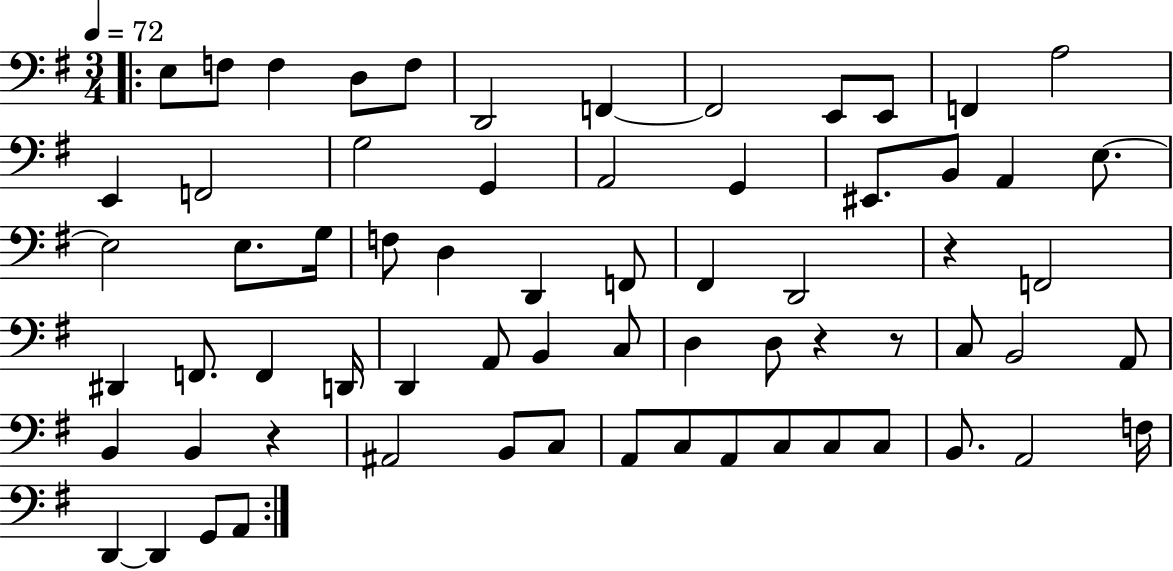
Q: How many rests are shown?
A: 4